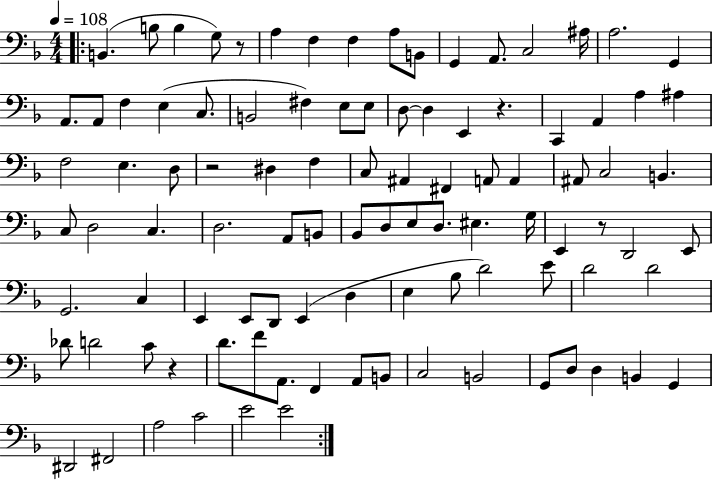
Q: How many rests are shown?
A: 5